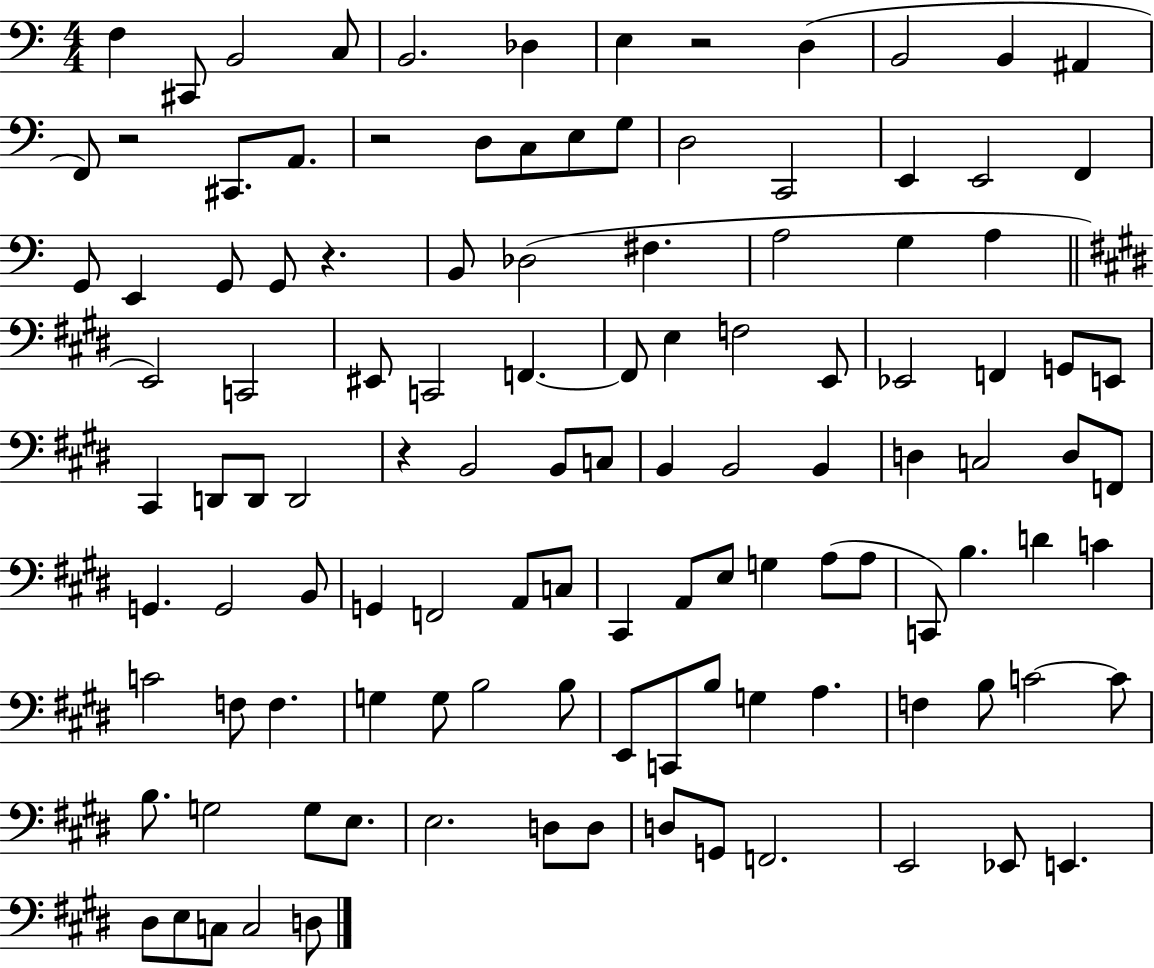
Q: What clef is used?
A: bass